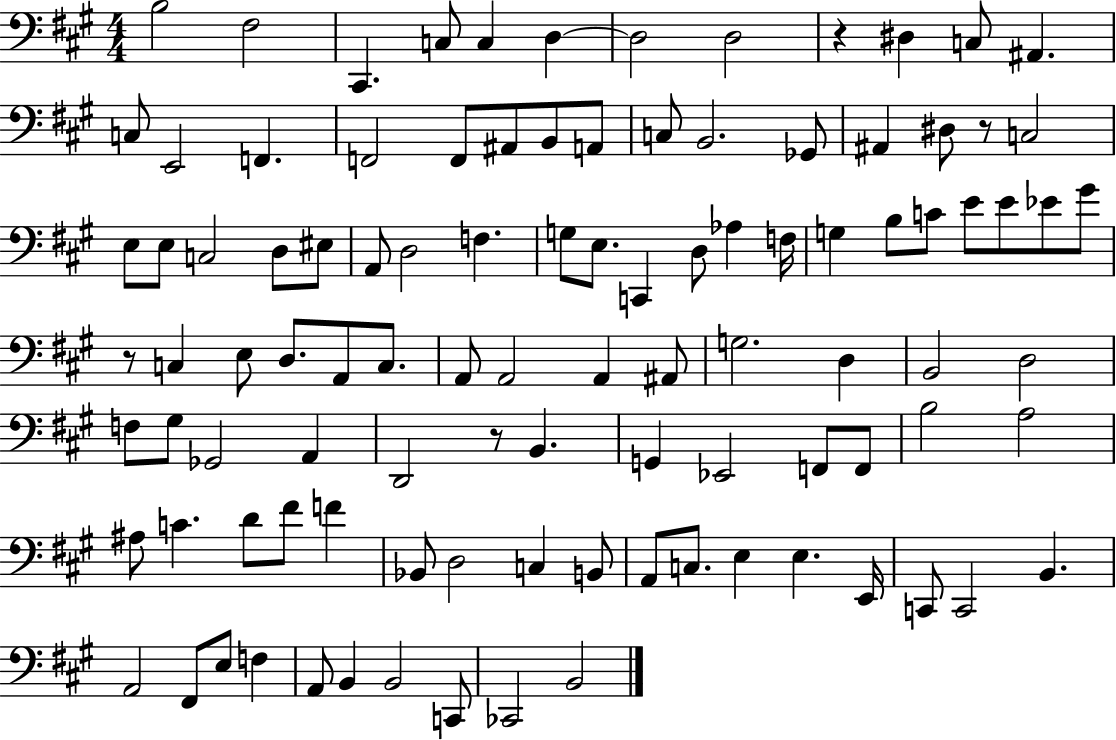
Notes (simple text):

B3/h F#3/h C#2/q. C3/e C3/q D3/q D3/h D3/h R/q D#3/q C3/e A#2/q. C3/e E2/h F2/q. F2/h F2/e A#2/e B2/e A2/e C3/e B2/h. Gb2/e A#2/q D#3/e R/e C3/h E3/e E3/e C3/h D3/e E#3/e A2/e D3/h F3/q. G3/e E3/e. C2/q D3/e Ab3/q F3/s G3/q B3/e C4/e E4/e E4/e Eb4/e G#4/e R/e C3/q E3/e D3/e. A2/e C3/e. A2/e A2/h A2/q A#2/e G3/h. D3/q B2/h D3/h F3/e G#3/e Gb2/h A2/q D2/h R/e B2/q. G2/q Eb2/h F2/e F2/e B3/h A3/h A#3/e C4/q. D4/e F#4/e F4/q Bb2/e D3/h C3/q B2/e A2/e C3/e. E3/q E3/q. E2/s C2/e C2/h B2/q. A2/h F#2/e E3/e F3/q A2/e B2/q B2/h C2/e Cb2/h B2/h